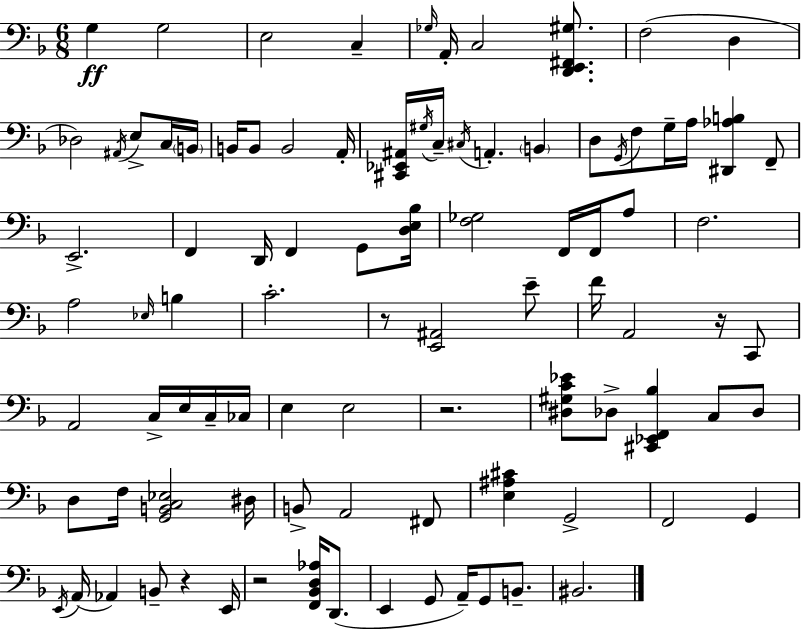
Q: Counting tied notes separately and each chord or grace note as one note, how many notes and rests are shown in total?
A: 93